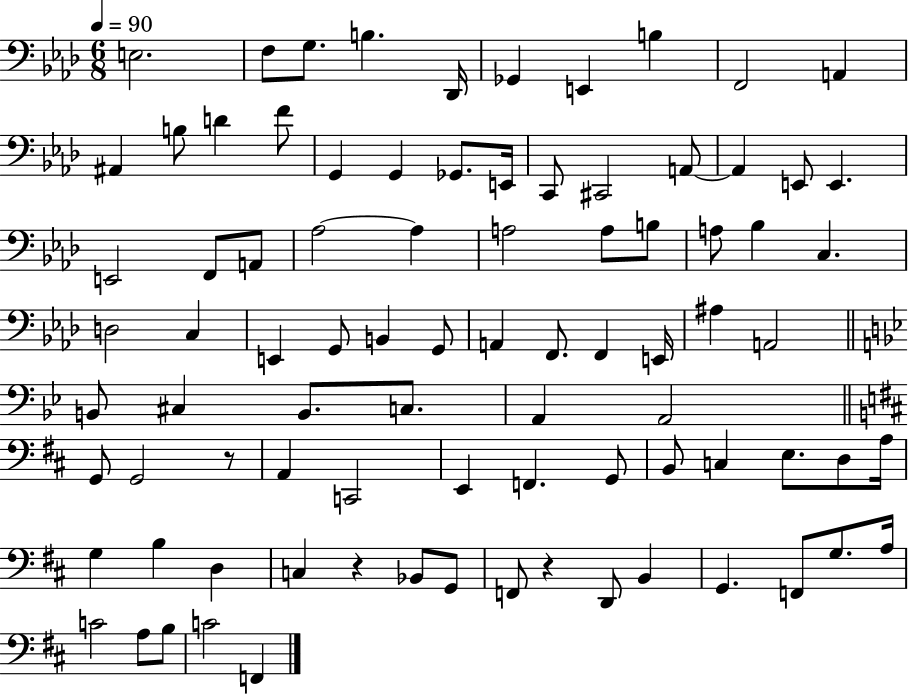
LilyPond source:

{
  \clef bass
  \numericTimeSignature
  \time 6/8
  \key aes \major
  \tempo 4 = 90
  e2. | f8 g8. b4. des,16 | ges,4 e,4 b4 | f,2 a,4 | \break ais,4 b8 d'4 f'8 | g,4 g,4 ges,8. e,16 | c,8 cis,2 a,8~ | a,4 e,8 e,4. | \break e,2 f,8 a,8 | aes2~ aes4 | a2 a8 b8 | a8 bes4 c4. | \break d2 c4 | e,4 g,8 b,4 g,8 | a,4 f,8. f,4 e,16 | ais4 a,2 | \break \bar "||" \break \key bes \major b,8 cis4 b,8. c8. | a,4 a,2 | \bar "||" \break \key b \minor g,8 g,2 r8 | a,4 c,2 | e,4 f,4. g,8 | b,8 c4 e8. d8 a16 | \break g4 b4 d4 | c4 r4 bes,8 g,8 | f,8 r4 d,8 b,4 | g,4. f,8 g8. a16 | \break c'2 a8 b8 | c'2 f,4 | \bar "|."
}